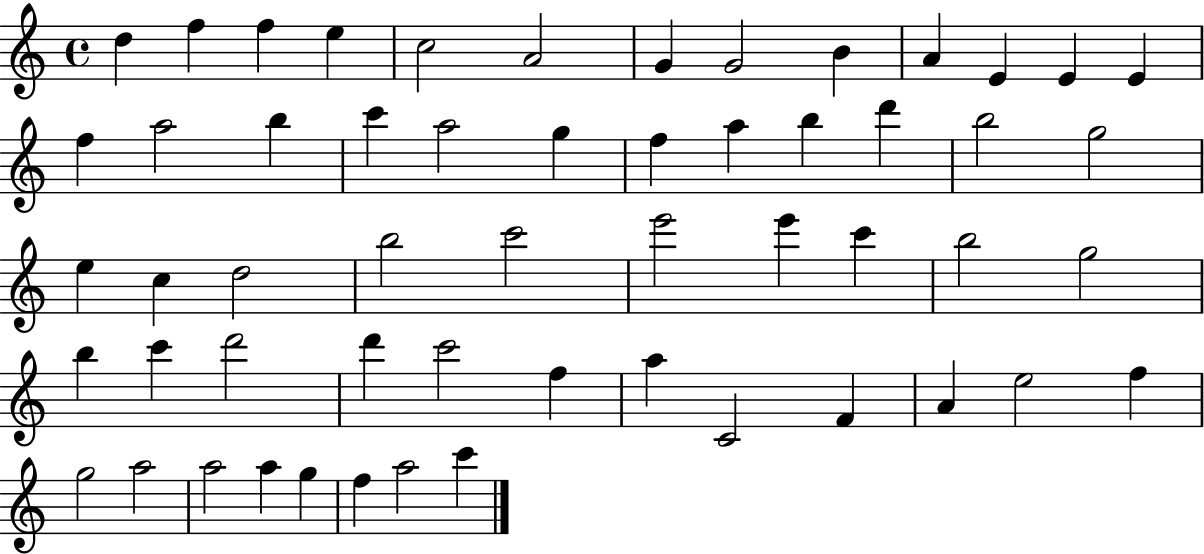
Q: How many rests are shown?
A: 0